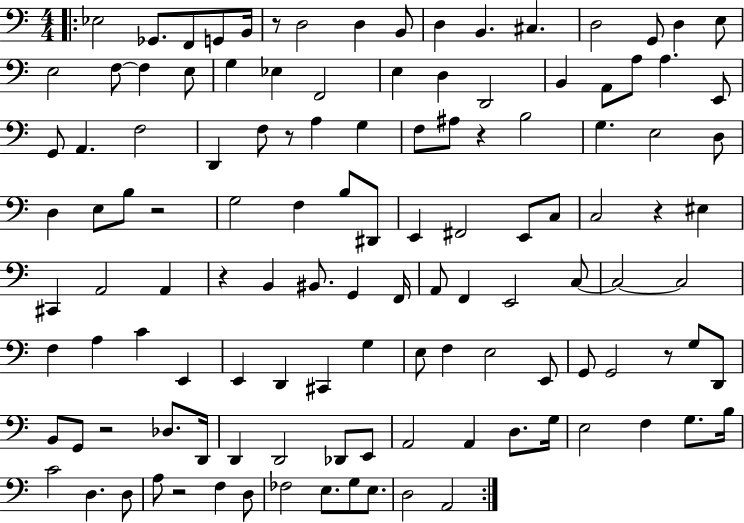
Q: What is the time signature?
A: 4/4